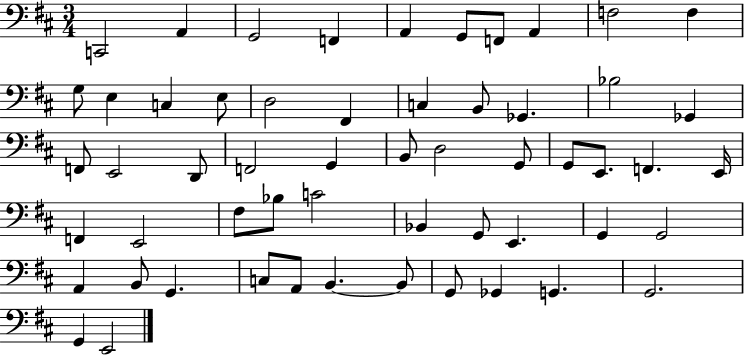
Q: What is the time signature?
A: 3/4